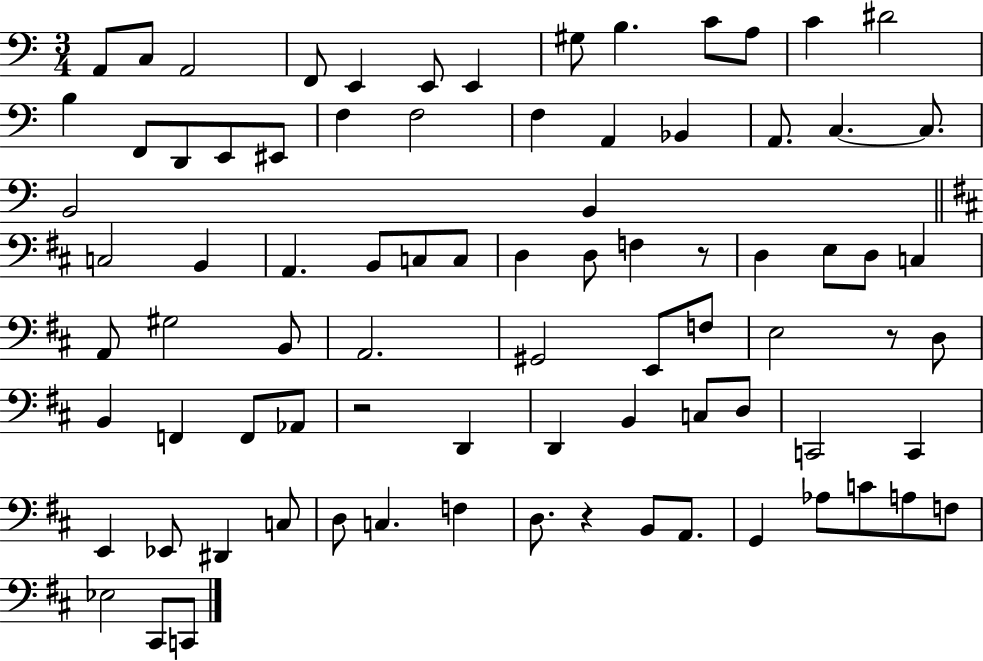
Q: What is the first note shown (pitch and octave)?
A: A2